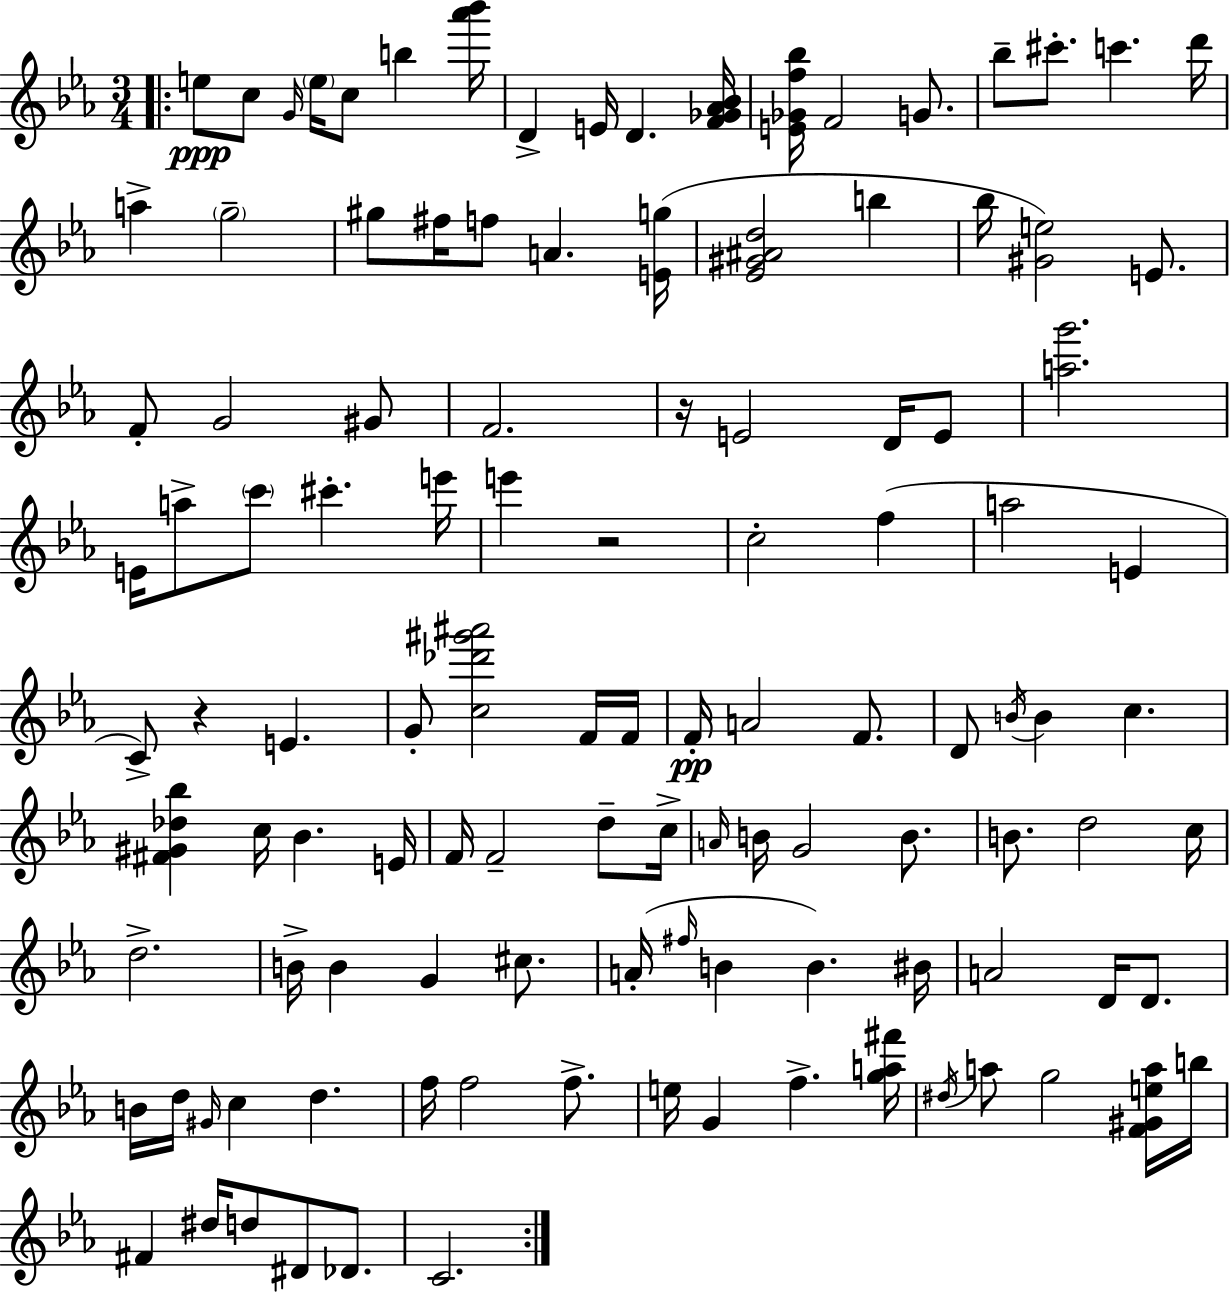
X:1
T:
M:3/4
L:1/8
K:Eb
|: !ppp!=e c {G/2} =e/2 c =b2 [a'_b']/2 | !accent!D2 =E/2 D3 [F_GAB]/2 | [=E_Gfb]/2 F4 =G3/2 | !tenuto!b .^c'3/2 =c'3 d'/2 |
!accent!=a2 !tenuto!g4 | ^g ^f/2 =f =A3 ([=E=g]/2 | [E^G^Ad]4 =b2 | b/2 [^G=e]4) =E3/2 |
.F G4 ^G | F6 | z/2 =E4 D/2 =E | [=ag']6 |
=E/2 !accent!=a c' .^c'3 =e'/2 | =e'2 z4 | .c4 (f2 | =a4 =E2 |
!accent!C) z2 =E3 | .G [c_d'^g'^a']4 F/2 F/2 | !pp!.F/2 =A4 F3/2 | D {/=B/2} =B2 c3 |
[^F^G_db]2 c/2 B3 =E/2 | F/2 !tenuto!F4 !tenuto!d !accent!c/2 | {=A/2} =B/2 G4 =B3/2 | =B3/2 d4 c/2 |
!accent!d6 | !accent!=B/2 =B2 G2 ^c3/2 | (.=A/2 {^f/2} =B2 =B3) ^B/2 | =A4 D/2 D3/2 |
=B/2 d/2 {^G/2} c2 d3 | f/2 f4 !accent!f3/2 | =e/2 G2 !accent!f3 [g=a^f']/2 | {/^d/2} =a g4 [F^G=e=a]/2 =b/2 |
^F2 ^d/2 =d ^D _D3/2 | C6 :|